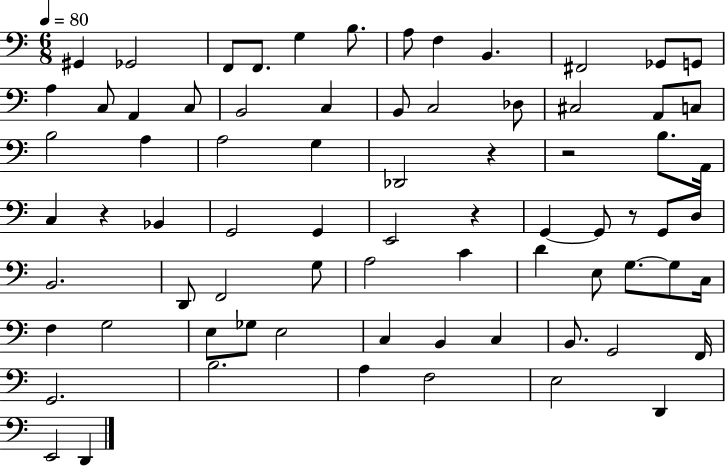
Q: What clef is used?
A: bass